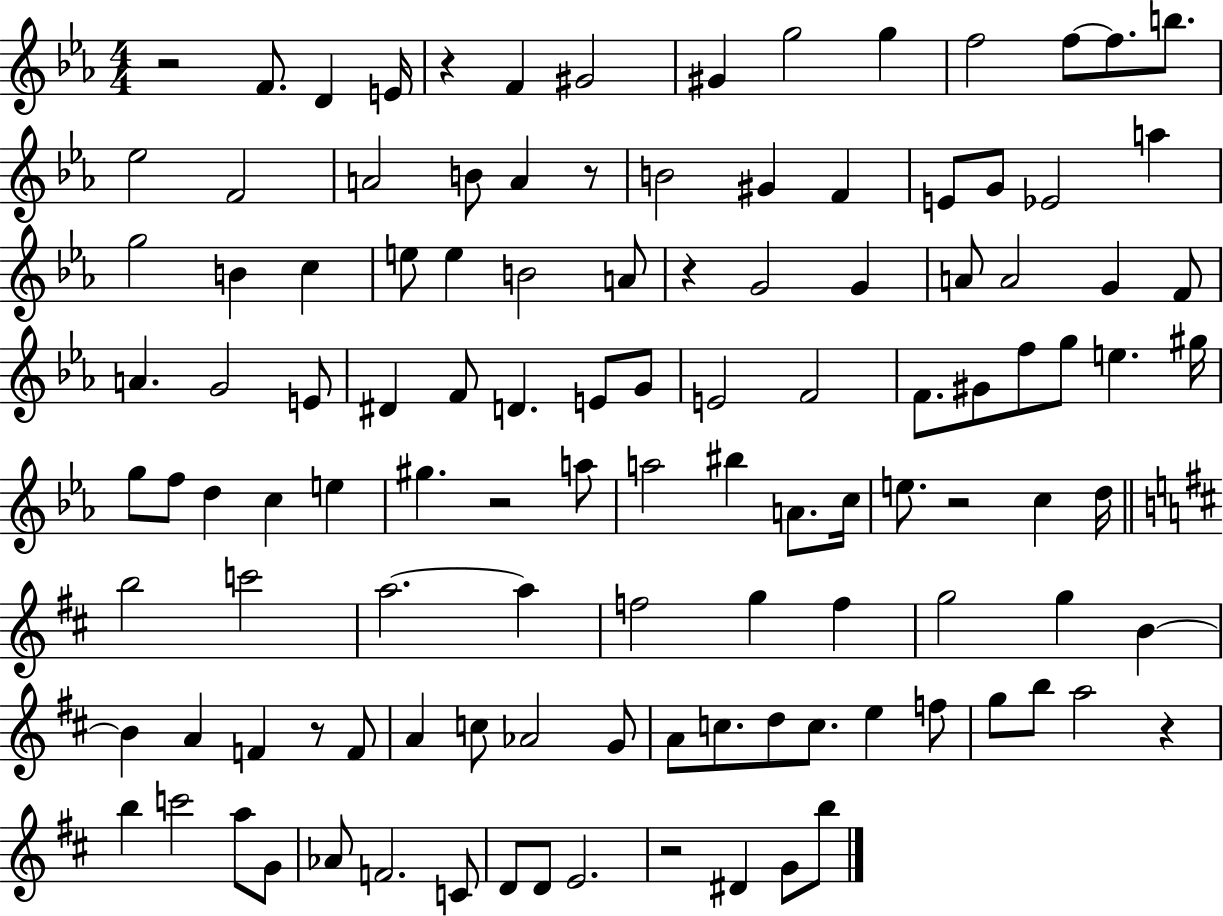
R/h F4/e. D4/q E4/s R/q F4/q G#4/h G#4/q G5/h G5/q F5/h F5/e F5/e. B5/e. Eb5/h F4/h A4/h B4/e A4/q R/e B4/h G#4/q F4/q E4/e G4/e Eb4/h A5/q G5/h B4/q C5/q E5/e E5/q B4/h A4/e R/q G4/h G4/q A4/e A4/h G4/q F4/e A4/q. G4/h E4/e D#4/q F4/e D4/q. E4/e G4/e E4/h F4/h F4/e. G#4/e F5/e G5/e E5/q. G#5/s G5/e F5/e D5/q C5/q E5/q G#5/q. R/h A5/e A5/h B#5/q A4/e. C5/s E5/e. R/h C5/q D5/s B5/h C6/h A5/h. A5/q F5/h G5/q F5/q G5/h G5/q B4/q B4/q A4/q F4/q R/e F4/e A4/q C5/e Ab4/h G4/e A4/e C5/e. D5/e C5/e. E5/q F5/e G5/e B5/e A5/h R/q B5/q C6/h A5/e G4/e Ab4/e F4/h. C4/e D4/e D4/e E4/h. R/h D#4/q G4/e B5/e